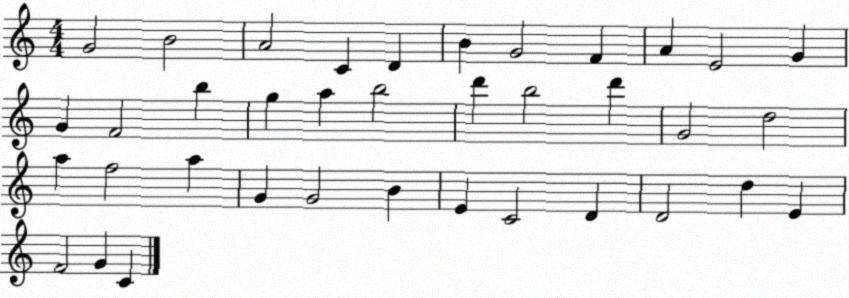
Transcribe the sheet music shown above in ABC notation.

X:1
T:
M:4/4
L:1/8
K:C
G4 B4 | A4 C2 D2 | B2 G4 F2 | A2 E4 G2 |
G2 F4 b2 | g2 a2 b4 | d'2 b4 d'2 | G4 d4 |
a2 f4 a2 | G2 G4 B2 | E2 C4 D2 | D4 d2 E2 |
F4 G2 C2 |]